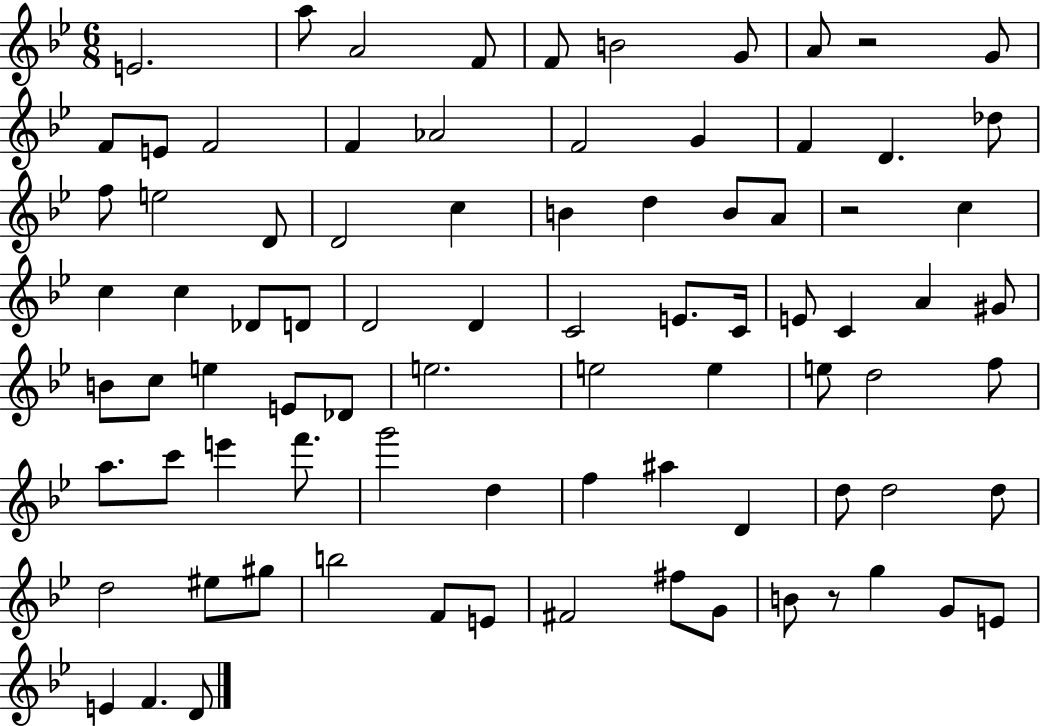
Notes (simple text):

E4/h. A5/e A4/h F4/e F4/e B4/h G4/e A4/e R/h G4/e F4/e E4/e F4/h F4/q Ab4/h F4/h G4/q F4/q D4/q. Db5/e F5/e E5/h D4/e D4/h C5/q B4/q D5/q B4/e A4/e R/h C5/q C5/q C5/q Db4/e D4/e D4/h D4/q C4/h E4/e. C4/s E4/e C4/q A4/q G#4/e B4/e C5/e E5/q E4/e Db4/e E5/h. E5/h E5/q E5/e D5/h F5/e A5/e. C6/e E6/q F6/e. G6/h D5/q F5/q A#5/q D4/q D5/e D5/h D5/e D5/h E#5/e G#5/e B5/h F4/e E4/e F#4/h F#5/e G4/e B4/e R/e G5/q G4/e E4/e E4/q F4/q. D4/e